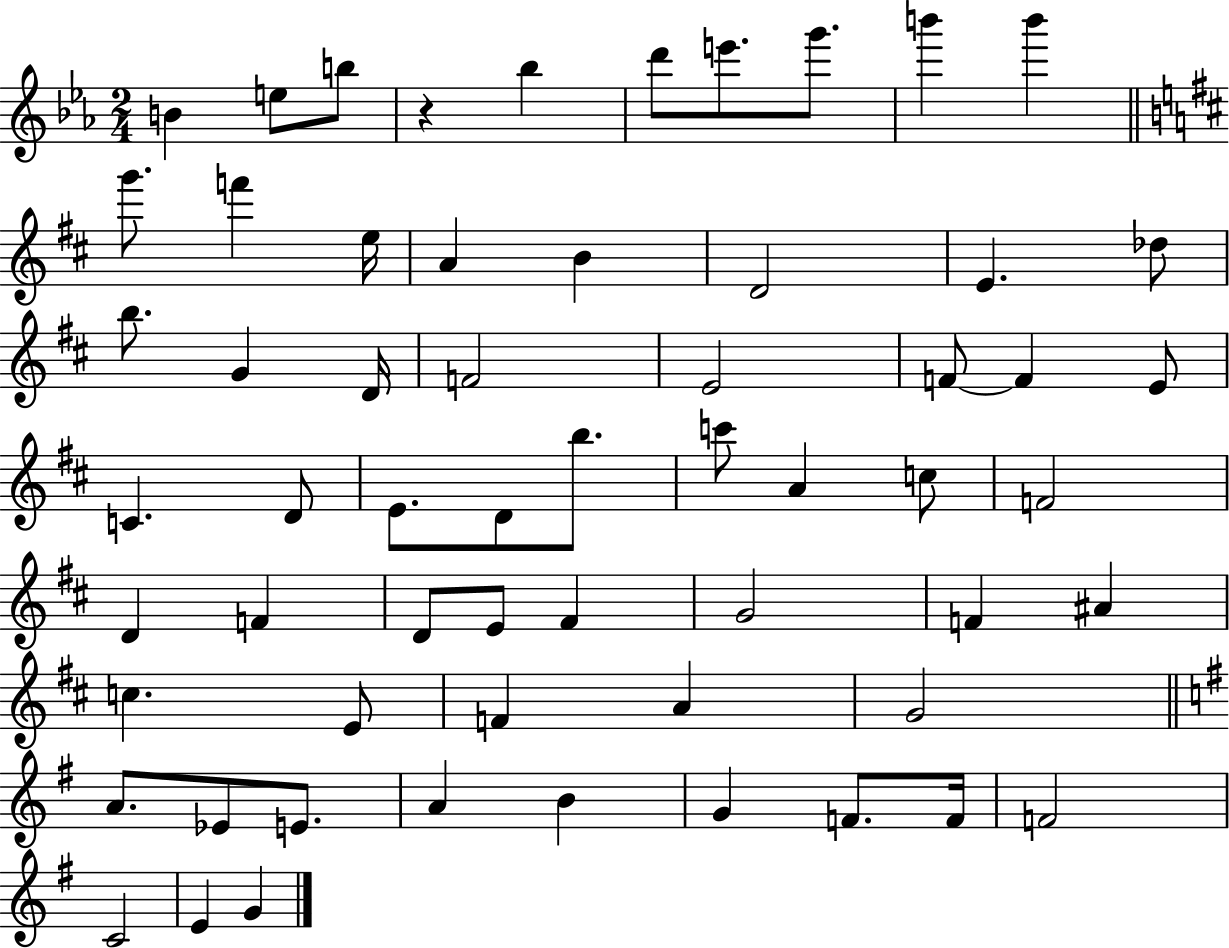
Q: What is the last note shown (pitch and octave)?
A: G4